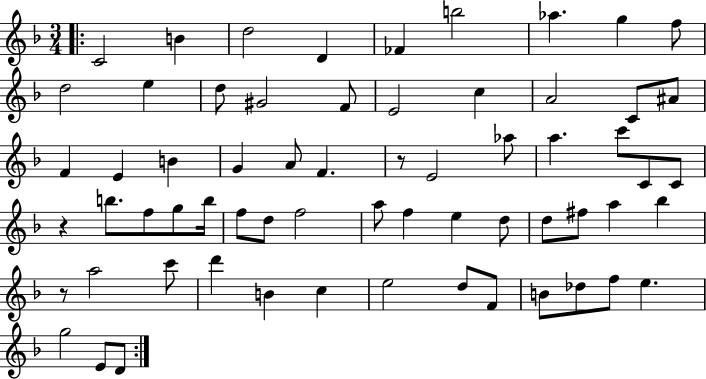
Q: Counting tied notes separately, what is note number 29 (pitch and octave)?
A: C6